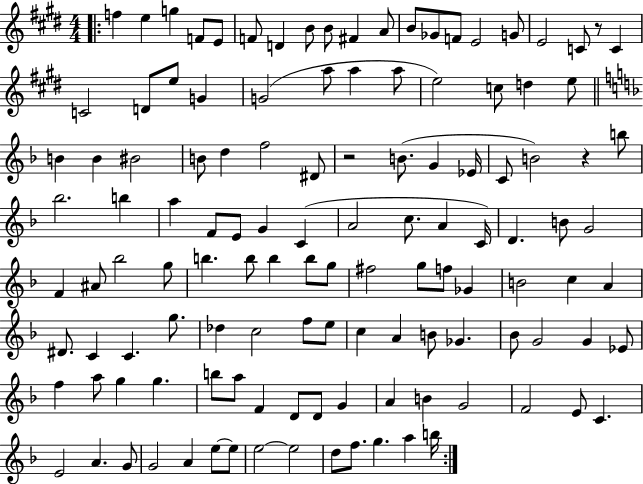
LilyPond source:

{
  \clef treble
  \numericTimeSignature
  \time 4/4
  \key e \major
  \repeat volta 2 { \bar ".|:" f''4 e''4 g''4 f'8 e'8 | f'8 d'4 b'8 b'8 fis'4 a'8 | b'8 ges'8 f'8 e'2 g'8 | e'2 c'8 r8 c'4 | \break c'2 d'8 e''8 g'4 | g'2( a''8 a''4 a''8 | e''2) c''8 d''4 e''8 | \bar "||" \break \key f \major b'4 b'4 bis'2 | b'8 d''4 f''2 dis'8 | r2 b'8.( g'4 ees'16 | c'8 b'2) r4 b''8 | \break bes''2. b''4 | a''4 f'8 e'8 g'4 c'4( | a'2 c''8. a'4 c'16) | d'4. b'8 g'2 | \break f'4 ais'8 bes''2 g''8 | b''4. b''8 b''4 b''8 g''8 | fis''2 g''8 f''8 ges'4 | b'2 c''4 a'4 | \break dis'8. c'4 c'4. g''8. | des''4 c''2 f''8 e''8 | c''4 a'4 b'8 ges'4. | bes'8 g'2 g'4 ees'8 | \break f''4 a''8 g''4 g''4. | b''8 a''8 f'4 d'8 d'8 g'4 | a'4 b'4 g'2 | f'2 e'8 c'4. | \break e'2 a'4. g'8 | g'2 a'4 e''8~ e''8 | e''2~ e''2 | d''8 f''8. g''4. a''4 b''16 | \break }
}